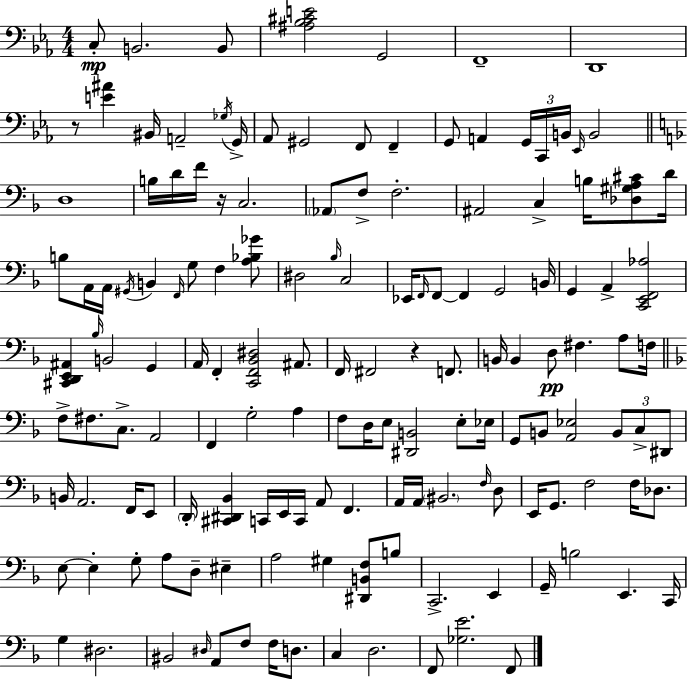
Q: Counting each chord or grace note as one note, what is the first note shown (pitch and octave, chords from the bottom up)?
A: C3